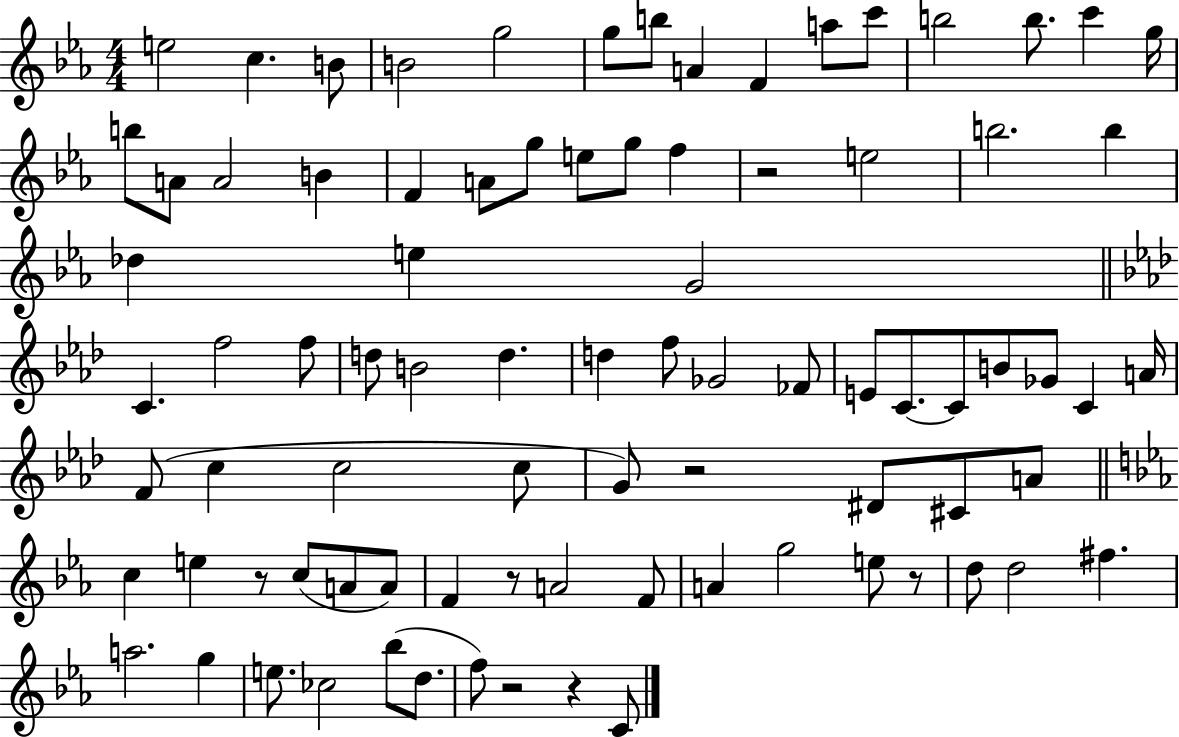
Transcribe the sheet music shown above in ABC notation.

X:1
T:
M:4/4
L:1/8
K:Eb
=e4 c3 =B | =B4 g4 | g =b =A2 F2 =a c' | =b4 =b3/2 c'2 g/2 |
=b =A =A4 =B2 | F2 =A g =e g f2 | z4 =e4 | =b6 =b2 |
_d2 =e2 G4 ||
K:Fm
C3 f4 f | =d =B4 =d3 | =d2 f _G4 _F | =E C3/2- C =B _G C2 =A/2 |
(F c2 c4 c | G) z4 ^D ^C =A ||
K:Eb
c2 =e2 z (c =A =A) | F2 z =A4 F | =A2 g4 =e z | d d4 ^f3 |
=a6 g2 | =e3/2 _c4 (b d3/2 | f) z4 z2 C |]